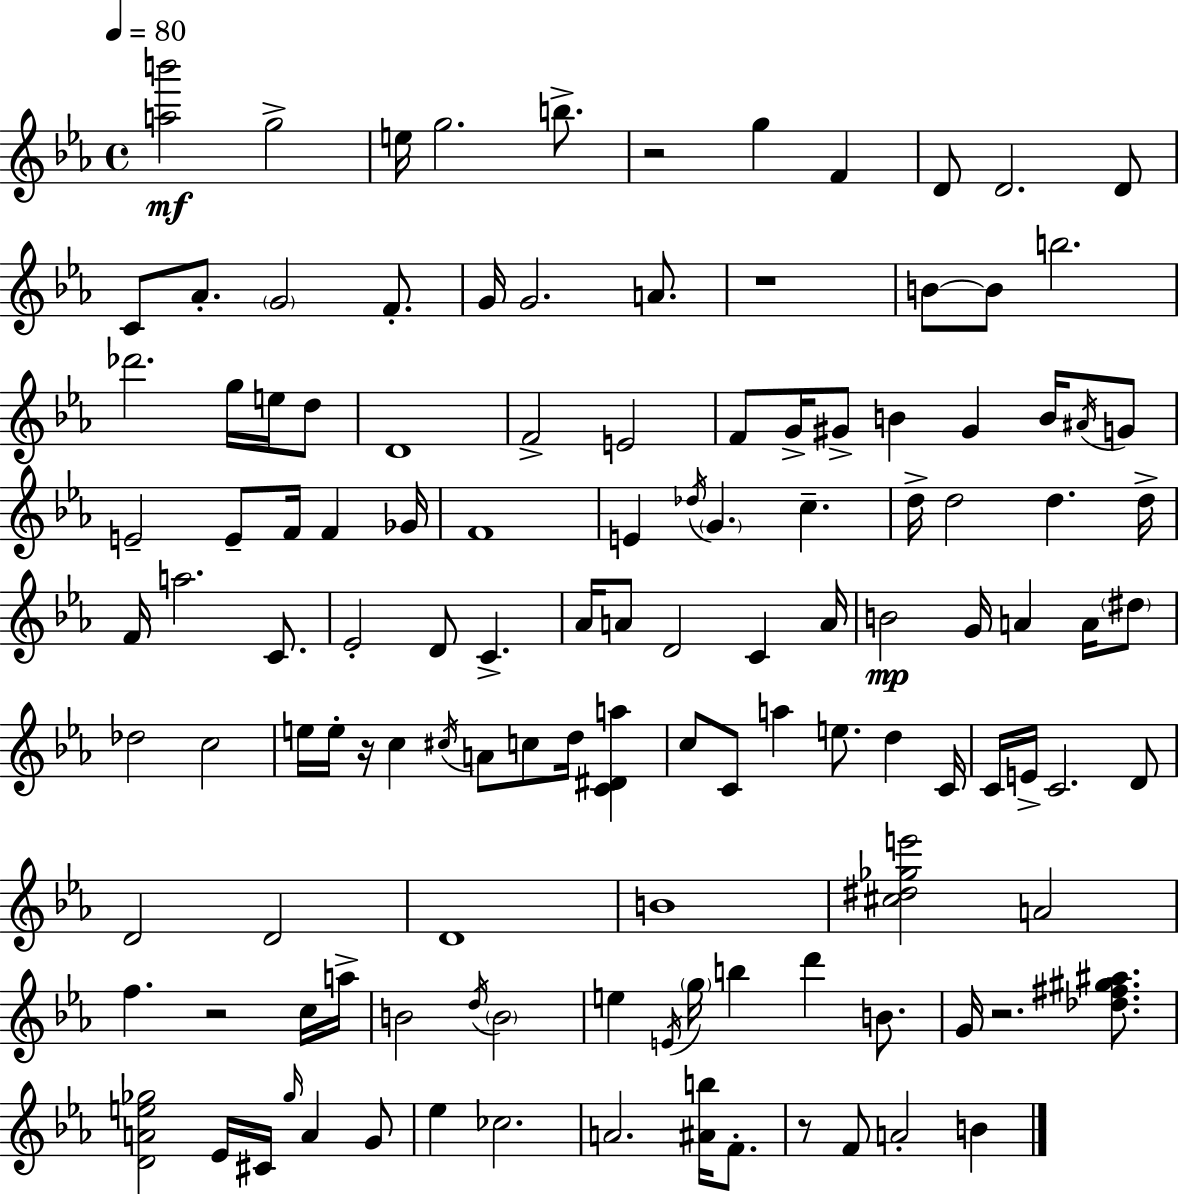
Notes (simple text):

[A5,B6]/h G5/h E5/s G5/h. B5/e. R/h G5/q F4/q D4/e D4/h. D4/e C4/e Ab4/e. G4/h F4/e. G4/s G4/h. A4/e. R/w B4/e B4/e B5/h. Db6/h. G5/s E5/s D5/e D4/w F4/h E4/h F4/e G4/s G#4/e B4/q G#4/q B4/s {A#4/s} G4/e E4/h E4/e F4/s F4/q Gb4/s F4/w E4/q {Db5/s} G4/q. C5/q. D5/s D5/h D5/q. D5/s F4/s A5/h. C4/e. Eb4/h D4/e C4/q. Ab4/s A4/e D4/h C4/q A4/s B4/h G4/s A4/q A4/s D#5/e Db5/h C5/h E5/s E5/s R/s C5/q {C#5/s} A4/e C5/e D5/s [C4,D#4,A5]/q C5/e C4/e A5/q E5/e. D5/q C4/s C4/s E4/s C4/h. D4/e D4/h D4/h D4/w B4/w [C#5,D#5,Gb5,E6]/h A4/h F5/q. R/h C5/s A5/s B4/h {D5/s} B4/h E5/q {E4/s} G5/s B5/q D6/q B4/e. G4/s R/h. [Db5,F#5,G#5,A#5]/e. [D4,A4,E5,Gb5]/h Eb4/s C#4/s {Gb5/s} A4/q G4/e Eb5/q Cb5/h. A4/h. [A#4,B5]/s F4/e. R/e F4/e A4/h B4/q